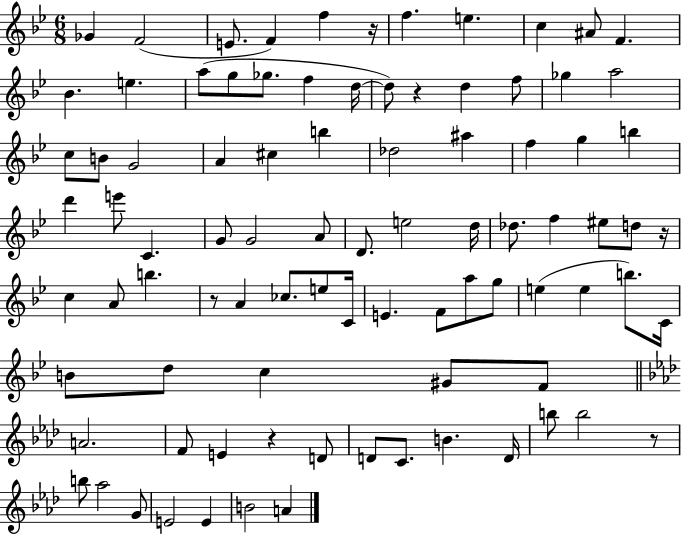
{
  \clef treble
  \numericTimeSignature
  \time 6/8
  \key bes \major
  ges'4 f'2( | e'8. f'4) f''4 r16 | f''4. e''4. | c''4 ais'8 f'4. | \break bes'4. e''4. | a''8( g''8 ges''8. f''4 d''16~ | d''8) r4 d''4 f''8 | ges''4 a''2 | \break c''8 b'8 g'2 | a'4 cis''4 b''4 | des''2 ais''4 | f''4 g''4 b''4 | \break d'''4 e'''8 c'4. | g'8 g'2 a'8 | d'8. e''2 d''16 | des''8. f''4 eis''8 d''8 r16 | \break c''4 a'8 b''4. | r8 a'4 ces''8. e''8 c'16 | e'4. f'8 a''8 g''8 | e''4( e''4 b''8.) c'16 | \break b'8 d''8 c''4 gis'8 f'8 | \bar "||" \break \key aes \major a'2. | f'8 e'4 r4 d'8 | d'8 c'8. b'4. d'16 | b''8 b''2 r8 | \break b''8 aes''2 g'8 | e'2 e'4 | b'2 a'4 | \bar "|."
}